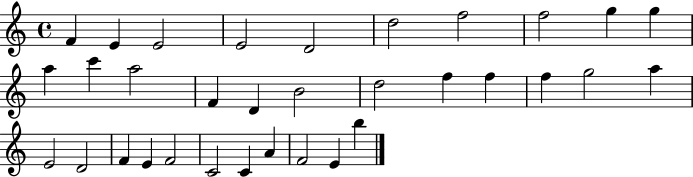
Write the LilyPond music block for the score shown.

{
  \clef treble
  \time 4/4
  \defaultTimeSignature
  \key c \major
  f'4 e'4 e'2 | e'2 d'2 | d''2 f''2 | f''2 g''4 g''4 | \break a''4 c'''4 a''2 | f'4 d'4 b'2 | d''2 f''4 f''4 | f''4 g''2 a''4 | \break e'2 d'2 | f'4 e'4 f'2 | c'2 c'4 a'4 | f'2 e'4 b''4 | \break \bar "|."
}